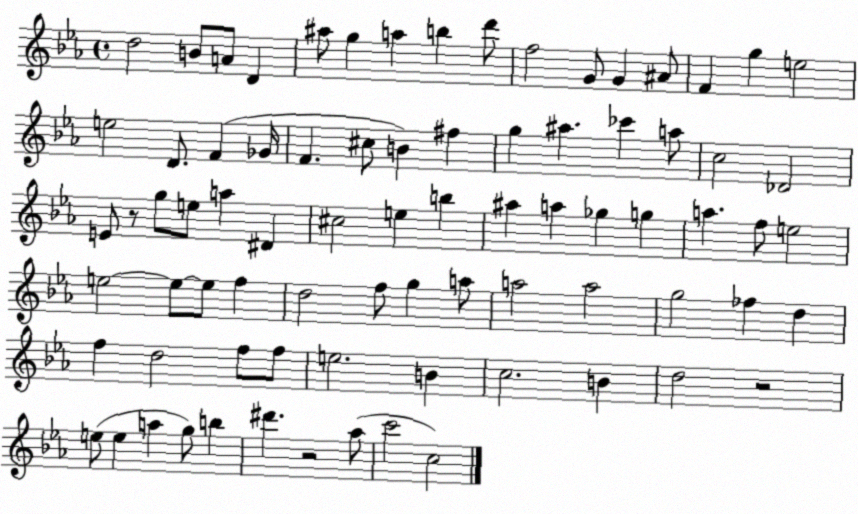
X:1
T:
M:C
L:1/8
K:Eb
d4 =B =A D2 | ^a g2 =a2 =b2 d' | f4 G G2 ^A | F2 g2 =e4 |
=e4 D3/2 (F2 _G/2 | F3 ^c =B2) ^f2 | g2 ^a3 _c'2 =a | c4 _D4 |
=E z g =e =a2 ^D2 | ^c4 =e2 =b2 | ^a2 =a2 _g2 =g2 | =a3 f =e4 |
=e4- =e- =e f2 | d4 f g2 =a | =a4 =a4 | g4 _f2 d2 |
f2 d4 f f | =e6 =B2 | c6 =B2 | d4 z4 |
(=e =e2 =a2 g) =b2 | ^d'3 z4 (a | c'4 c4) |]